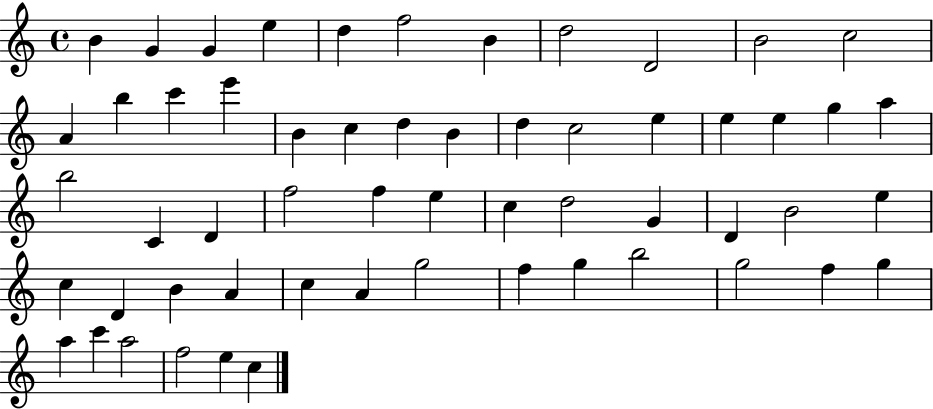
B4/q G4/q G4/q E5/q D5/q F5/h B4/q D5/h D4/h B4/h C5/h A4/q B5/q C6/q E6/q B4/q C5/q D5/q B4/q D5/q C5/h E5/q E5/q E5/q G5/q A5/q B5/h C4/q D4/q F5/h F5/q E5/q C5/q D5/h G4/q D4/q B4/h E5/q C5/q D4/q B4/q A4/q C5/q A4/q G5/h F5/q G5/q B5/h G5/h F5/q G5/q A5/q C6/q A5/h F5/h E5/q C5/q